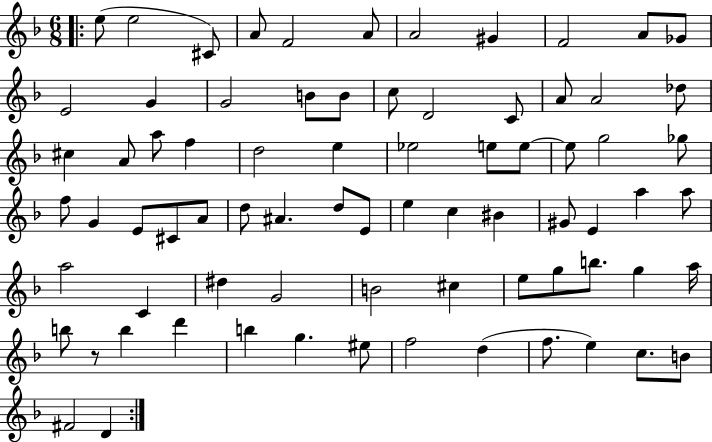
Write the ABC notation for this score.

X:1
T:
M:6/8
L:1/8
K:F
|: (e e4 ^C) | A F4 A | A4 ^G2 | F4 A _G |
E4 G2 | G4 =B =B | c D4 C | A A4 _d |
^c2 A a f2 | d4 e2 | _e4 =e =e- | e g4 _g |
f G2 E ^C A | d ^A3 d E | e2 c2 ^B2 | ^G E2 a2 a |
a4 C2 | ^d2 G4 | =B4 ^c2 | e g =b3/2 g2 a/2 |
=b z =b2 d'2 | =b2 g3 ^e | f4 (d2 | f3/2 e2) c3/2 =B |
^F4 D2 :|